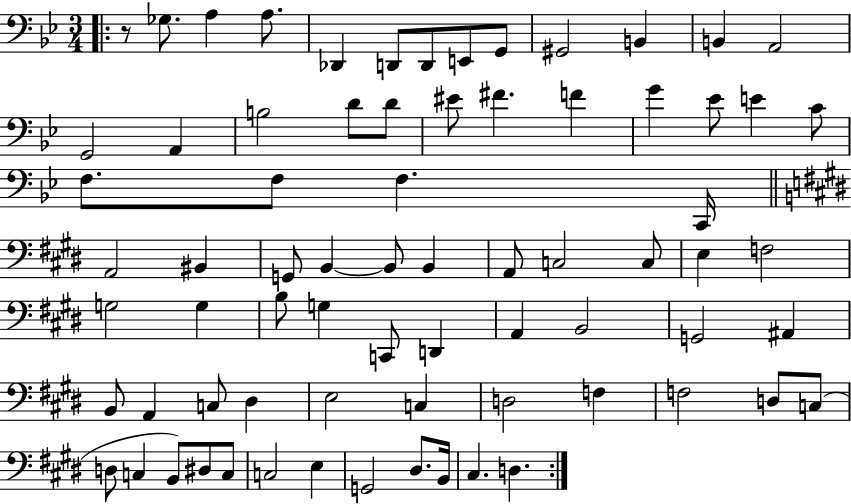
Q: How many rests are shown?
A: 1